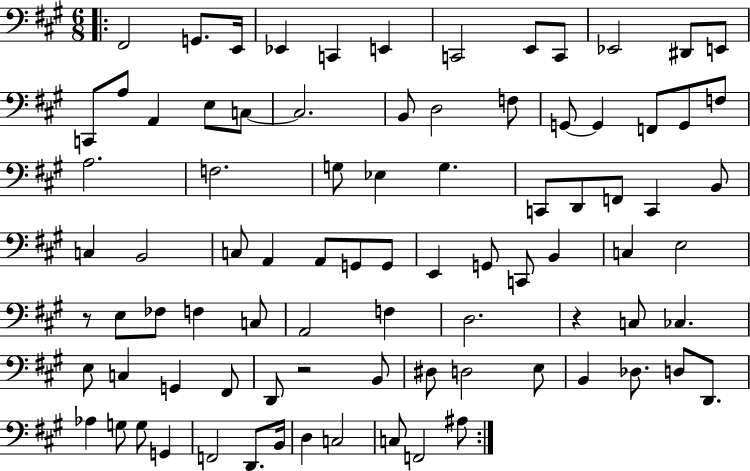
F#2/h G2/e. E2/s Eb2/q C2/q E2/q C2/h E2/e C2/e Eb2/h D#2/e E2/e C2/e A3/e A2/q E3/e C3/e C3/h. B2/e D3/h F3/e G2/e G2/q F2/e G2/e F3/e A3/h. F3/h. G3/e Eb3/q G3/q. C2/e D2/e F2/e C2/q B2/e C3/q B2/h C3/e A2/q A2/e G2/e G2/e E2/q G2/e C2/e B2/q C3/q E3/h R/e E3/e Fb3/e F3/q C3/e A2/h F3/q D3/h. R/q C3/e Cb3/q. E3/e C3/q G2/q F#2/e D2/e R/h B2/e D#3/e D3/h E3/e B2/q Db3/e. D3/e D2/e. Ab3/q G3/e G3/e G2/q F2/h D2/e. B2/s D3/q C3/h C3/e F2/h A#3/e